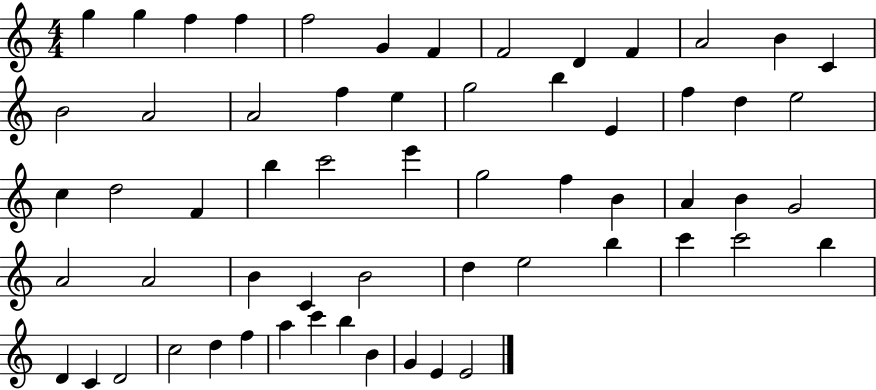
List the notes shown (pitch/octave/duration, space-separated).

G5/q G5/q F5/q F5/q F5/h G4/q F4/q F4/h D4/q F4/q A4/h B4/q C4/q B4/h A4/h A4/h F5/q E5/q G5/h B5/q E4/q F5/q D5/q E5/h C5/q D5/h F4/q B5/q C6/h E6/q G5/h F5/q B4/q A4/q B4/q G4/h A4/h A4/h B4/q C4/q B4/h D5/q E5/h B5/q C6/q C6/h B5/q D4/q C4/q D4/h C5/h D5/q F5/q A5/q C6/q B5/q B4/q G4/q E4/q E4/h